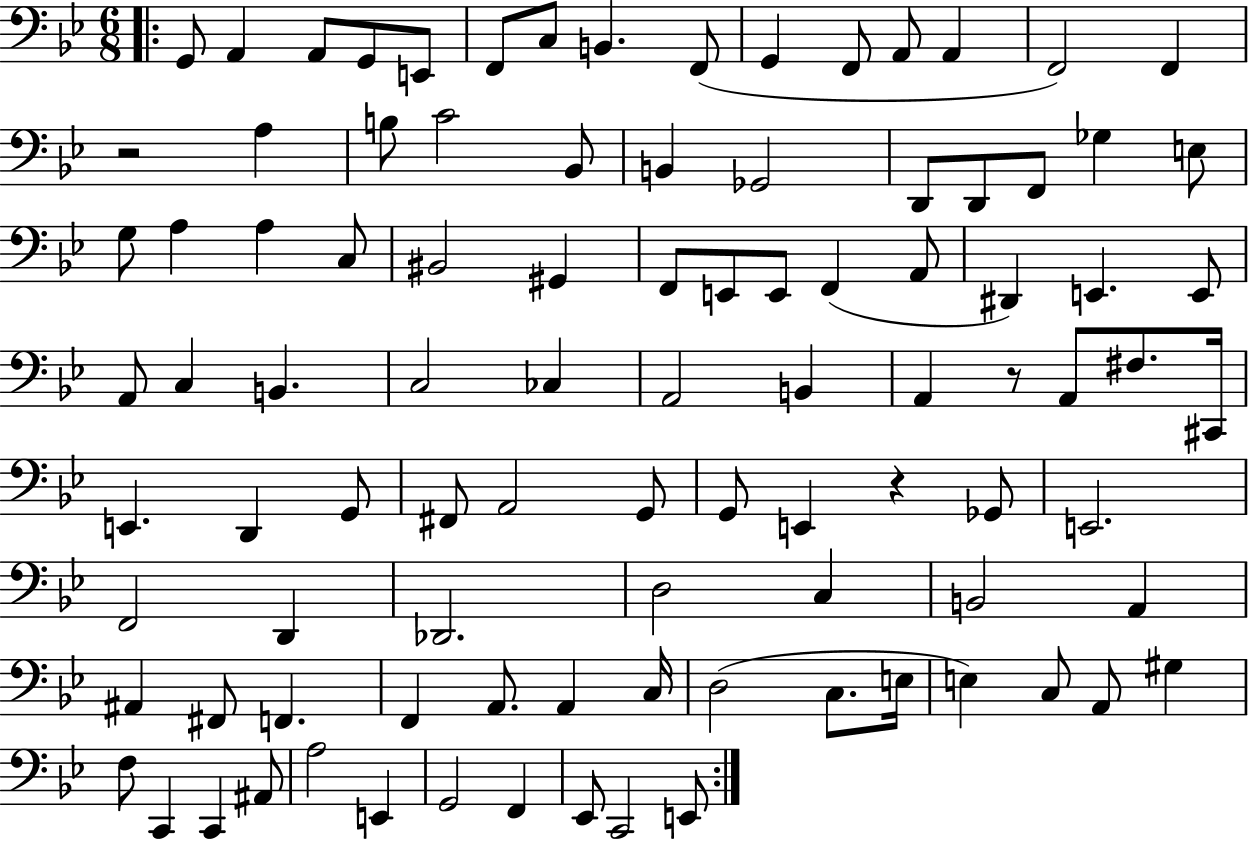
{
  \clef bass
  \numericTimeSignature
  \time 6/8
  \key bes \major
  \repeat volta 2 { \bar ".|:" g,8 a,4 a,8 g,8 e,8 | f,8 c8 b,4. f,8( | g,4 f,8 a,8 a,4 | f,2) f,4 | \break r2 a4 | b8 c'2 bes,8 | b,4 ges,2 | d,8 d,8 f,8 ges4 e8 | \break g8 a4 a4 c8 | bis,2 gis,4 | f,8 e,8 e,8 f,4( a,8 | dis,4) e,4. e,8 | \break a,8 c4 b,4. | c2 ces4 | a,2 b,4 | a,4 r8 a,8 fis8. cis,16 | \break e,4. d,4 g,8 | fis,8 a,2 g,8 | g,8 e,4 r4 ges,8 | e,2. | \break f,2 d,4 | des,2. | d2 c4 | b,2 a,4 | \break ais,4 fis,8 f,4. | f,4 a,8. a,4 c16 | d2( c8. e16 | e4) c8 a,8 gis4 | \break f8 c,4 c,4 ais,8 | a2 e,4 | g,2 f,4 | ees,8 c,2 e,8 | \break }
}